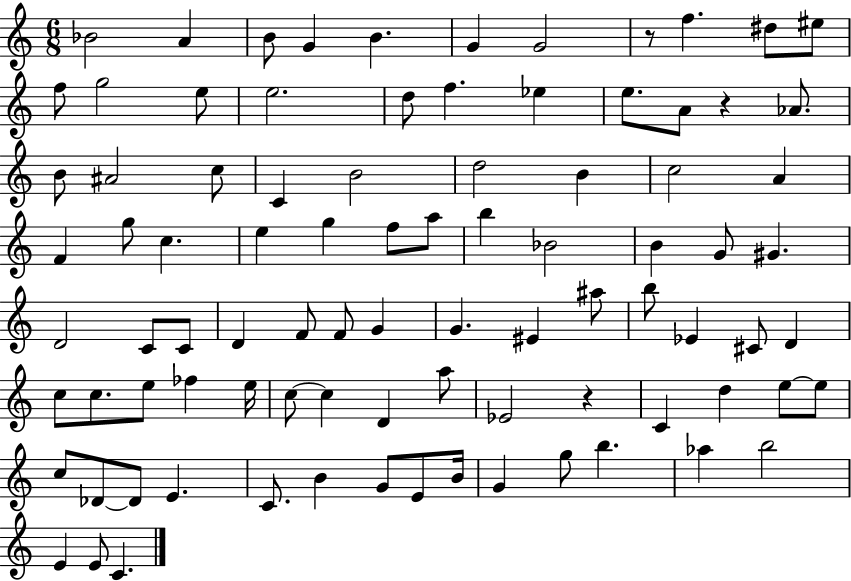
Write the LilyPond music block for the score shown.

{
  \clef treble
  \numericTimeSignature
  \time 6/8
  \key c \major
  bes'2 a'4 | b'8 g'4 b'4. | g'4 g'2 | r8 f''4. dis''8 eis''8 | \break f''8 g''2 e''8 | e''2. | d''8 f''4. ees''4 | e''8. a'8 r4 aes'8. | \break b'8 ais'2 c''8 | c'4 b'2 | d''2 b'4 | c''2 a'4 | \break f'4 g''8 c''4. | e''4 g''4 f''8 a''8 | b''4 bes'2 | b'4 g'8 gis'4. | \break d'2 c'8 c'8 | d'4 f'8 f'8 g'4 | g'4. eis'4 ais''8 | b''8 ees'4 cis'8 d'4 | \break c''8 c''8. e''8 fes''4 e''16 | c''8~ c''4 d'4 a''8 | ees'2 r4 | c'4 d''4 e''8~ e''8 | \break c''8 des'8~ des'8 e'4. | c'8. b'4 g'8 e'8 b'16 | g'4 g''8 b''4. | aes''4 b''2 | \break e'4 e'8 c'4. | \bar "|."
}